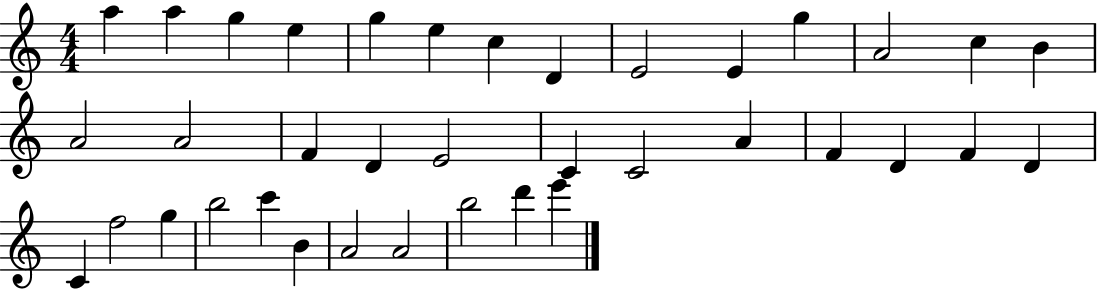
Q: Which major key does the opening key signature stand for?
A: C major